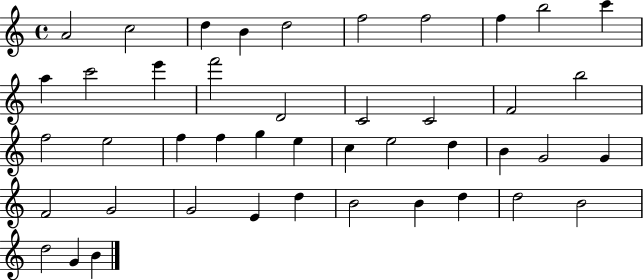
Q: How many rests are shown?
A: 0